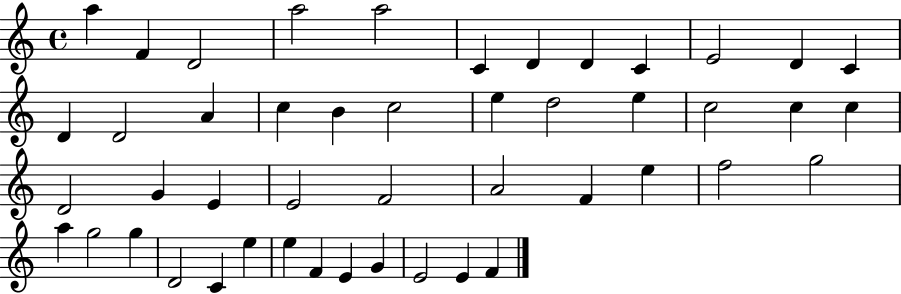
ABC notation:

X:1
T:
M:C
L:1/8
K:C
a2 F2 D4 | a4 a4 | C2 D2 D2 C2 | E4 D2 C2 |
D2 D4 A2 | c2 B2 c4 | e2 d4 e2 | c4 c2 c2 |
D4 G2 E2 | E4 F4 | A4 F2 e2 | f4 g4 |
a2 g4 g2 | D4 C2 e2 | e2 F2 E2 G2 | E4 E2 F2 |]